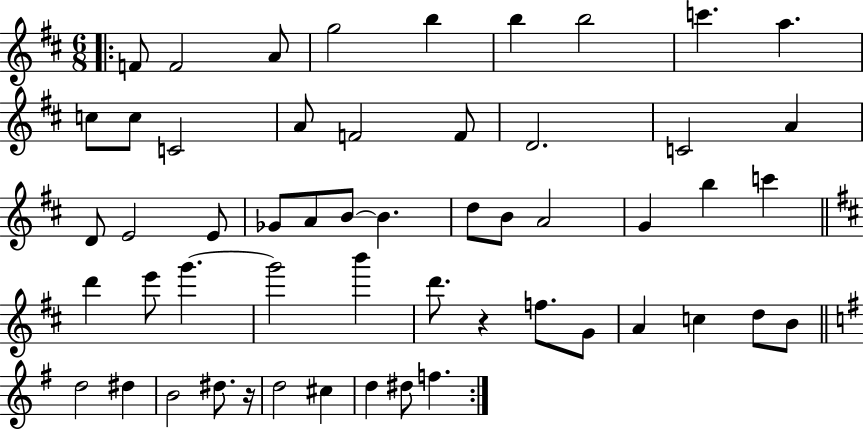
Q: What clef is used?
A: treble